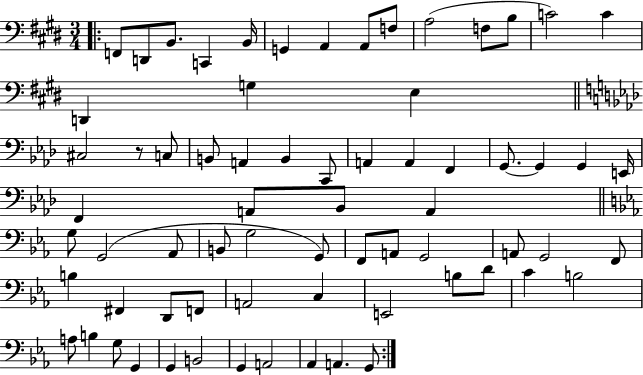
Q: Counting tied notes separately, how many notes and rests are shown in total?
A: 69